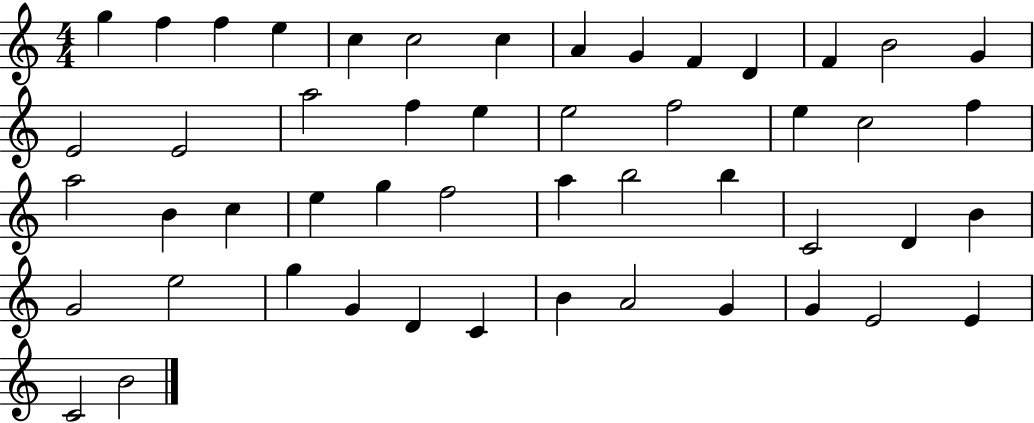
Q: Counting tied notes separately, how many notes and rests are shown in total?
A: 50